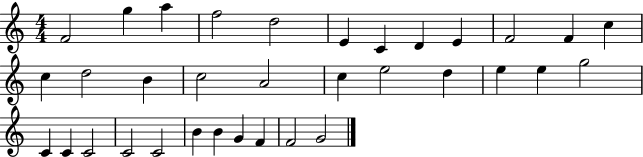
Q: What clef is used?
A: treble